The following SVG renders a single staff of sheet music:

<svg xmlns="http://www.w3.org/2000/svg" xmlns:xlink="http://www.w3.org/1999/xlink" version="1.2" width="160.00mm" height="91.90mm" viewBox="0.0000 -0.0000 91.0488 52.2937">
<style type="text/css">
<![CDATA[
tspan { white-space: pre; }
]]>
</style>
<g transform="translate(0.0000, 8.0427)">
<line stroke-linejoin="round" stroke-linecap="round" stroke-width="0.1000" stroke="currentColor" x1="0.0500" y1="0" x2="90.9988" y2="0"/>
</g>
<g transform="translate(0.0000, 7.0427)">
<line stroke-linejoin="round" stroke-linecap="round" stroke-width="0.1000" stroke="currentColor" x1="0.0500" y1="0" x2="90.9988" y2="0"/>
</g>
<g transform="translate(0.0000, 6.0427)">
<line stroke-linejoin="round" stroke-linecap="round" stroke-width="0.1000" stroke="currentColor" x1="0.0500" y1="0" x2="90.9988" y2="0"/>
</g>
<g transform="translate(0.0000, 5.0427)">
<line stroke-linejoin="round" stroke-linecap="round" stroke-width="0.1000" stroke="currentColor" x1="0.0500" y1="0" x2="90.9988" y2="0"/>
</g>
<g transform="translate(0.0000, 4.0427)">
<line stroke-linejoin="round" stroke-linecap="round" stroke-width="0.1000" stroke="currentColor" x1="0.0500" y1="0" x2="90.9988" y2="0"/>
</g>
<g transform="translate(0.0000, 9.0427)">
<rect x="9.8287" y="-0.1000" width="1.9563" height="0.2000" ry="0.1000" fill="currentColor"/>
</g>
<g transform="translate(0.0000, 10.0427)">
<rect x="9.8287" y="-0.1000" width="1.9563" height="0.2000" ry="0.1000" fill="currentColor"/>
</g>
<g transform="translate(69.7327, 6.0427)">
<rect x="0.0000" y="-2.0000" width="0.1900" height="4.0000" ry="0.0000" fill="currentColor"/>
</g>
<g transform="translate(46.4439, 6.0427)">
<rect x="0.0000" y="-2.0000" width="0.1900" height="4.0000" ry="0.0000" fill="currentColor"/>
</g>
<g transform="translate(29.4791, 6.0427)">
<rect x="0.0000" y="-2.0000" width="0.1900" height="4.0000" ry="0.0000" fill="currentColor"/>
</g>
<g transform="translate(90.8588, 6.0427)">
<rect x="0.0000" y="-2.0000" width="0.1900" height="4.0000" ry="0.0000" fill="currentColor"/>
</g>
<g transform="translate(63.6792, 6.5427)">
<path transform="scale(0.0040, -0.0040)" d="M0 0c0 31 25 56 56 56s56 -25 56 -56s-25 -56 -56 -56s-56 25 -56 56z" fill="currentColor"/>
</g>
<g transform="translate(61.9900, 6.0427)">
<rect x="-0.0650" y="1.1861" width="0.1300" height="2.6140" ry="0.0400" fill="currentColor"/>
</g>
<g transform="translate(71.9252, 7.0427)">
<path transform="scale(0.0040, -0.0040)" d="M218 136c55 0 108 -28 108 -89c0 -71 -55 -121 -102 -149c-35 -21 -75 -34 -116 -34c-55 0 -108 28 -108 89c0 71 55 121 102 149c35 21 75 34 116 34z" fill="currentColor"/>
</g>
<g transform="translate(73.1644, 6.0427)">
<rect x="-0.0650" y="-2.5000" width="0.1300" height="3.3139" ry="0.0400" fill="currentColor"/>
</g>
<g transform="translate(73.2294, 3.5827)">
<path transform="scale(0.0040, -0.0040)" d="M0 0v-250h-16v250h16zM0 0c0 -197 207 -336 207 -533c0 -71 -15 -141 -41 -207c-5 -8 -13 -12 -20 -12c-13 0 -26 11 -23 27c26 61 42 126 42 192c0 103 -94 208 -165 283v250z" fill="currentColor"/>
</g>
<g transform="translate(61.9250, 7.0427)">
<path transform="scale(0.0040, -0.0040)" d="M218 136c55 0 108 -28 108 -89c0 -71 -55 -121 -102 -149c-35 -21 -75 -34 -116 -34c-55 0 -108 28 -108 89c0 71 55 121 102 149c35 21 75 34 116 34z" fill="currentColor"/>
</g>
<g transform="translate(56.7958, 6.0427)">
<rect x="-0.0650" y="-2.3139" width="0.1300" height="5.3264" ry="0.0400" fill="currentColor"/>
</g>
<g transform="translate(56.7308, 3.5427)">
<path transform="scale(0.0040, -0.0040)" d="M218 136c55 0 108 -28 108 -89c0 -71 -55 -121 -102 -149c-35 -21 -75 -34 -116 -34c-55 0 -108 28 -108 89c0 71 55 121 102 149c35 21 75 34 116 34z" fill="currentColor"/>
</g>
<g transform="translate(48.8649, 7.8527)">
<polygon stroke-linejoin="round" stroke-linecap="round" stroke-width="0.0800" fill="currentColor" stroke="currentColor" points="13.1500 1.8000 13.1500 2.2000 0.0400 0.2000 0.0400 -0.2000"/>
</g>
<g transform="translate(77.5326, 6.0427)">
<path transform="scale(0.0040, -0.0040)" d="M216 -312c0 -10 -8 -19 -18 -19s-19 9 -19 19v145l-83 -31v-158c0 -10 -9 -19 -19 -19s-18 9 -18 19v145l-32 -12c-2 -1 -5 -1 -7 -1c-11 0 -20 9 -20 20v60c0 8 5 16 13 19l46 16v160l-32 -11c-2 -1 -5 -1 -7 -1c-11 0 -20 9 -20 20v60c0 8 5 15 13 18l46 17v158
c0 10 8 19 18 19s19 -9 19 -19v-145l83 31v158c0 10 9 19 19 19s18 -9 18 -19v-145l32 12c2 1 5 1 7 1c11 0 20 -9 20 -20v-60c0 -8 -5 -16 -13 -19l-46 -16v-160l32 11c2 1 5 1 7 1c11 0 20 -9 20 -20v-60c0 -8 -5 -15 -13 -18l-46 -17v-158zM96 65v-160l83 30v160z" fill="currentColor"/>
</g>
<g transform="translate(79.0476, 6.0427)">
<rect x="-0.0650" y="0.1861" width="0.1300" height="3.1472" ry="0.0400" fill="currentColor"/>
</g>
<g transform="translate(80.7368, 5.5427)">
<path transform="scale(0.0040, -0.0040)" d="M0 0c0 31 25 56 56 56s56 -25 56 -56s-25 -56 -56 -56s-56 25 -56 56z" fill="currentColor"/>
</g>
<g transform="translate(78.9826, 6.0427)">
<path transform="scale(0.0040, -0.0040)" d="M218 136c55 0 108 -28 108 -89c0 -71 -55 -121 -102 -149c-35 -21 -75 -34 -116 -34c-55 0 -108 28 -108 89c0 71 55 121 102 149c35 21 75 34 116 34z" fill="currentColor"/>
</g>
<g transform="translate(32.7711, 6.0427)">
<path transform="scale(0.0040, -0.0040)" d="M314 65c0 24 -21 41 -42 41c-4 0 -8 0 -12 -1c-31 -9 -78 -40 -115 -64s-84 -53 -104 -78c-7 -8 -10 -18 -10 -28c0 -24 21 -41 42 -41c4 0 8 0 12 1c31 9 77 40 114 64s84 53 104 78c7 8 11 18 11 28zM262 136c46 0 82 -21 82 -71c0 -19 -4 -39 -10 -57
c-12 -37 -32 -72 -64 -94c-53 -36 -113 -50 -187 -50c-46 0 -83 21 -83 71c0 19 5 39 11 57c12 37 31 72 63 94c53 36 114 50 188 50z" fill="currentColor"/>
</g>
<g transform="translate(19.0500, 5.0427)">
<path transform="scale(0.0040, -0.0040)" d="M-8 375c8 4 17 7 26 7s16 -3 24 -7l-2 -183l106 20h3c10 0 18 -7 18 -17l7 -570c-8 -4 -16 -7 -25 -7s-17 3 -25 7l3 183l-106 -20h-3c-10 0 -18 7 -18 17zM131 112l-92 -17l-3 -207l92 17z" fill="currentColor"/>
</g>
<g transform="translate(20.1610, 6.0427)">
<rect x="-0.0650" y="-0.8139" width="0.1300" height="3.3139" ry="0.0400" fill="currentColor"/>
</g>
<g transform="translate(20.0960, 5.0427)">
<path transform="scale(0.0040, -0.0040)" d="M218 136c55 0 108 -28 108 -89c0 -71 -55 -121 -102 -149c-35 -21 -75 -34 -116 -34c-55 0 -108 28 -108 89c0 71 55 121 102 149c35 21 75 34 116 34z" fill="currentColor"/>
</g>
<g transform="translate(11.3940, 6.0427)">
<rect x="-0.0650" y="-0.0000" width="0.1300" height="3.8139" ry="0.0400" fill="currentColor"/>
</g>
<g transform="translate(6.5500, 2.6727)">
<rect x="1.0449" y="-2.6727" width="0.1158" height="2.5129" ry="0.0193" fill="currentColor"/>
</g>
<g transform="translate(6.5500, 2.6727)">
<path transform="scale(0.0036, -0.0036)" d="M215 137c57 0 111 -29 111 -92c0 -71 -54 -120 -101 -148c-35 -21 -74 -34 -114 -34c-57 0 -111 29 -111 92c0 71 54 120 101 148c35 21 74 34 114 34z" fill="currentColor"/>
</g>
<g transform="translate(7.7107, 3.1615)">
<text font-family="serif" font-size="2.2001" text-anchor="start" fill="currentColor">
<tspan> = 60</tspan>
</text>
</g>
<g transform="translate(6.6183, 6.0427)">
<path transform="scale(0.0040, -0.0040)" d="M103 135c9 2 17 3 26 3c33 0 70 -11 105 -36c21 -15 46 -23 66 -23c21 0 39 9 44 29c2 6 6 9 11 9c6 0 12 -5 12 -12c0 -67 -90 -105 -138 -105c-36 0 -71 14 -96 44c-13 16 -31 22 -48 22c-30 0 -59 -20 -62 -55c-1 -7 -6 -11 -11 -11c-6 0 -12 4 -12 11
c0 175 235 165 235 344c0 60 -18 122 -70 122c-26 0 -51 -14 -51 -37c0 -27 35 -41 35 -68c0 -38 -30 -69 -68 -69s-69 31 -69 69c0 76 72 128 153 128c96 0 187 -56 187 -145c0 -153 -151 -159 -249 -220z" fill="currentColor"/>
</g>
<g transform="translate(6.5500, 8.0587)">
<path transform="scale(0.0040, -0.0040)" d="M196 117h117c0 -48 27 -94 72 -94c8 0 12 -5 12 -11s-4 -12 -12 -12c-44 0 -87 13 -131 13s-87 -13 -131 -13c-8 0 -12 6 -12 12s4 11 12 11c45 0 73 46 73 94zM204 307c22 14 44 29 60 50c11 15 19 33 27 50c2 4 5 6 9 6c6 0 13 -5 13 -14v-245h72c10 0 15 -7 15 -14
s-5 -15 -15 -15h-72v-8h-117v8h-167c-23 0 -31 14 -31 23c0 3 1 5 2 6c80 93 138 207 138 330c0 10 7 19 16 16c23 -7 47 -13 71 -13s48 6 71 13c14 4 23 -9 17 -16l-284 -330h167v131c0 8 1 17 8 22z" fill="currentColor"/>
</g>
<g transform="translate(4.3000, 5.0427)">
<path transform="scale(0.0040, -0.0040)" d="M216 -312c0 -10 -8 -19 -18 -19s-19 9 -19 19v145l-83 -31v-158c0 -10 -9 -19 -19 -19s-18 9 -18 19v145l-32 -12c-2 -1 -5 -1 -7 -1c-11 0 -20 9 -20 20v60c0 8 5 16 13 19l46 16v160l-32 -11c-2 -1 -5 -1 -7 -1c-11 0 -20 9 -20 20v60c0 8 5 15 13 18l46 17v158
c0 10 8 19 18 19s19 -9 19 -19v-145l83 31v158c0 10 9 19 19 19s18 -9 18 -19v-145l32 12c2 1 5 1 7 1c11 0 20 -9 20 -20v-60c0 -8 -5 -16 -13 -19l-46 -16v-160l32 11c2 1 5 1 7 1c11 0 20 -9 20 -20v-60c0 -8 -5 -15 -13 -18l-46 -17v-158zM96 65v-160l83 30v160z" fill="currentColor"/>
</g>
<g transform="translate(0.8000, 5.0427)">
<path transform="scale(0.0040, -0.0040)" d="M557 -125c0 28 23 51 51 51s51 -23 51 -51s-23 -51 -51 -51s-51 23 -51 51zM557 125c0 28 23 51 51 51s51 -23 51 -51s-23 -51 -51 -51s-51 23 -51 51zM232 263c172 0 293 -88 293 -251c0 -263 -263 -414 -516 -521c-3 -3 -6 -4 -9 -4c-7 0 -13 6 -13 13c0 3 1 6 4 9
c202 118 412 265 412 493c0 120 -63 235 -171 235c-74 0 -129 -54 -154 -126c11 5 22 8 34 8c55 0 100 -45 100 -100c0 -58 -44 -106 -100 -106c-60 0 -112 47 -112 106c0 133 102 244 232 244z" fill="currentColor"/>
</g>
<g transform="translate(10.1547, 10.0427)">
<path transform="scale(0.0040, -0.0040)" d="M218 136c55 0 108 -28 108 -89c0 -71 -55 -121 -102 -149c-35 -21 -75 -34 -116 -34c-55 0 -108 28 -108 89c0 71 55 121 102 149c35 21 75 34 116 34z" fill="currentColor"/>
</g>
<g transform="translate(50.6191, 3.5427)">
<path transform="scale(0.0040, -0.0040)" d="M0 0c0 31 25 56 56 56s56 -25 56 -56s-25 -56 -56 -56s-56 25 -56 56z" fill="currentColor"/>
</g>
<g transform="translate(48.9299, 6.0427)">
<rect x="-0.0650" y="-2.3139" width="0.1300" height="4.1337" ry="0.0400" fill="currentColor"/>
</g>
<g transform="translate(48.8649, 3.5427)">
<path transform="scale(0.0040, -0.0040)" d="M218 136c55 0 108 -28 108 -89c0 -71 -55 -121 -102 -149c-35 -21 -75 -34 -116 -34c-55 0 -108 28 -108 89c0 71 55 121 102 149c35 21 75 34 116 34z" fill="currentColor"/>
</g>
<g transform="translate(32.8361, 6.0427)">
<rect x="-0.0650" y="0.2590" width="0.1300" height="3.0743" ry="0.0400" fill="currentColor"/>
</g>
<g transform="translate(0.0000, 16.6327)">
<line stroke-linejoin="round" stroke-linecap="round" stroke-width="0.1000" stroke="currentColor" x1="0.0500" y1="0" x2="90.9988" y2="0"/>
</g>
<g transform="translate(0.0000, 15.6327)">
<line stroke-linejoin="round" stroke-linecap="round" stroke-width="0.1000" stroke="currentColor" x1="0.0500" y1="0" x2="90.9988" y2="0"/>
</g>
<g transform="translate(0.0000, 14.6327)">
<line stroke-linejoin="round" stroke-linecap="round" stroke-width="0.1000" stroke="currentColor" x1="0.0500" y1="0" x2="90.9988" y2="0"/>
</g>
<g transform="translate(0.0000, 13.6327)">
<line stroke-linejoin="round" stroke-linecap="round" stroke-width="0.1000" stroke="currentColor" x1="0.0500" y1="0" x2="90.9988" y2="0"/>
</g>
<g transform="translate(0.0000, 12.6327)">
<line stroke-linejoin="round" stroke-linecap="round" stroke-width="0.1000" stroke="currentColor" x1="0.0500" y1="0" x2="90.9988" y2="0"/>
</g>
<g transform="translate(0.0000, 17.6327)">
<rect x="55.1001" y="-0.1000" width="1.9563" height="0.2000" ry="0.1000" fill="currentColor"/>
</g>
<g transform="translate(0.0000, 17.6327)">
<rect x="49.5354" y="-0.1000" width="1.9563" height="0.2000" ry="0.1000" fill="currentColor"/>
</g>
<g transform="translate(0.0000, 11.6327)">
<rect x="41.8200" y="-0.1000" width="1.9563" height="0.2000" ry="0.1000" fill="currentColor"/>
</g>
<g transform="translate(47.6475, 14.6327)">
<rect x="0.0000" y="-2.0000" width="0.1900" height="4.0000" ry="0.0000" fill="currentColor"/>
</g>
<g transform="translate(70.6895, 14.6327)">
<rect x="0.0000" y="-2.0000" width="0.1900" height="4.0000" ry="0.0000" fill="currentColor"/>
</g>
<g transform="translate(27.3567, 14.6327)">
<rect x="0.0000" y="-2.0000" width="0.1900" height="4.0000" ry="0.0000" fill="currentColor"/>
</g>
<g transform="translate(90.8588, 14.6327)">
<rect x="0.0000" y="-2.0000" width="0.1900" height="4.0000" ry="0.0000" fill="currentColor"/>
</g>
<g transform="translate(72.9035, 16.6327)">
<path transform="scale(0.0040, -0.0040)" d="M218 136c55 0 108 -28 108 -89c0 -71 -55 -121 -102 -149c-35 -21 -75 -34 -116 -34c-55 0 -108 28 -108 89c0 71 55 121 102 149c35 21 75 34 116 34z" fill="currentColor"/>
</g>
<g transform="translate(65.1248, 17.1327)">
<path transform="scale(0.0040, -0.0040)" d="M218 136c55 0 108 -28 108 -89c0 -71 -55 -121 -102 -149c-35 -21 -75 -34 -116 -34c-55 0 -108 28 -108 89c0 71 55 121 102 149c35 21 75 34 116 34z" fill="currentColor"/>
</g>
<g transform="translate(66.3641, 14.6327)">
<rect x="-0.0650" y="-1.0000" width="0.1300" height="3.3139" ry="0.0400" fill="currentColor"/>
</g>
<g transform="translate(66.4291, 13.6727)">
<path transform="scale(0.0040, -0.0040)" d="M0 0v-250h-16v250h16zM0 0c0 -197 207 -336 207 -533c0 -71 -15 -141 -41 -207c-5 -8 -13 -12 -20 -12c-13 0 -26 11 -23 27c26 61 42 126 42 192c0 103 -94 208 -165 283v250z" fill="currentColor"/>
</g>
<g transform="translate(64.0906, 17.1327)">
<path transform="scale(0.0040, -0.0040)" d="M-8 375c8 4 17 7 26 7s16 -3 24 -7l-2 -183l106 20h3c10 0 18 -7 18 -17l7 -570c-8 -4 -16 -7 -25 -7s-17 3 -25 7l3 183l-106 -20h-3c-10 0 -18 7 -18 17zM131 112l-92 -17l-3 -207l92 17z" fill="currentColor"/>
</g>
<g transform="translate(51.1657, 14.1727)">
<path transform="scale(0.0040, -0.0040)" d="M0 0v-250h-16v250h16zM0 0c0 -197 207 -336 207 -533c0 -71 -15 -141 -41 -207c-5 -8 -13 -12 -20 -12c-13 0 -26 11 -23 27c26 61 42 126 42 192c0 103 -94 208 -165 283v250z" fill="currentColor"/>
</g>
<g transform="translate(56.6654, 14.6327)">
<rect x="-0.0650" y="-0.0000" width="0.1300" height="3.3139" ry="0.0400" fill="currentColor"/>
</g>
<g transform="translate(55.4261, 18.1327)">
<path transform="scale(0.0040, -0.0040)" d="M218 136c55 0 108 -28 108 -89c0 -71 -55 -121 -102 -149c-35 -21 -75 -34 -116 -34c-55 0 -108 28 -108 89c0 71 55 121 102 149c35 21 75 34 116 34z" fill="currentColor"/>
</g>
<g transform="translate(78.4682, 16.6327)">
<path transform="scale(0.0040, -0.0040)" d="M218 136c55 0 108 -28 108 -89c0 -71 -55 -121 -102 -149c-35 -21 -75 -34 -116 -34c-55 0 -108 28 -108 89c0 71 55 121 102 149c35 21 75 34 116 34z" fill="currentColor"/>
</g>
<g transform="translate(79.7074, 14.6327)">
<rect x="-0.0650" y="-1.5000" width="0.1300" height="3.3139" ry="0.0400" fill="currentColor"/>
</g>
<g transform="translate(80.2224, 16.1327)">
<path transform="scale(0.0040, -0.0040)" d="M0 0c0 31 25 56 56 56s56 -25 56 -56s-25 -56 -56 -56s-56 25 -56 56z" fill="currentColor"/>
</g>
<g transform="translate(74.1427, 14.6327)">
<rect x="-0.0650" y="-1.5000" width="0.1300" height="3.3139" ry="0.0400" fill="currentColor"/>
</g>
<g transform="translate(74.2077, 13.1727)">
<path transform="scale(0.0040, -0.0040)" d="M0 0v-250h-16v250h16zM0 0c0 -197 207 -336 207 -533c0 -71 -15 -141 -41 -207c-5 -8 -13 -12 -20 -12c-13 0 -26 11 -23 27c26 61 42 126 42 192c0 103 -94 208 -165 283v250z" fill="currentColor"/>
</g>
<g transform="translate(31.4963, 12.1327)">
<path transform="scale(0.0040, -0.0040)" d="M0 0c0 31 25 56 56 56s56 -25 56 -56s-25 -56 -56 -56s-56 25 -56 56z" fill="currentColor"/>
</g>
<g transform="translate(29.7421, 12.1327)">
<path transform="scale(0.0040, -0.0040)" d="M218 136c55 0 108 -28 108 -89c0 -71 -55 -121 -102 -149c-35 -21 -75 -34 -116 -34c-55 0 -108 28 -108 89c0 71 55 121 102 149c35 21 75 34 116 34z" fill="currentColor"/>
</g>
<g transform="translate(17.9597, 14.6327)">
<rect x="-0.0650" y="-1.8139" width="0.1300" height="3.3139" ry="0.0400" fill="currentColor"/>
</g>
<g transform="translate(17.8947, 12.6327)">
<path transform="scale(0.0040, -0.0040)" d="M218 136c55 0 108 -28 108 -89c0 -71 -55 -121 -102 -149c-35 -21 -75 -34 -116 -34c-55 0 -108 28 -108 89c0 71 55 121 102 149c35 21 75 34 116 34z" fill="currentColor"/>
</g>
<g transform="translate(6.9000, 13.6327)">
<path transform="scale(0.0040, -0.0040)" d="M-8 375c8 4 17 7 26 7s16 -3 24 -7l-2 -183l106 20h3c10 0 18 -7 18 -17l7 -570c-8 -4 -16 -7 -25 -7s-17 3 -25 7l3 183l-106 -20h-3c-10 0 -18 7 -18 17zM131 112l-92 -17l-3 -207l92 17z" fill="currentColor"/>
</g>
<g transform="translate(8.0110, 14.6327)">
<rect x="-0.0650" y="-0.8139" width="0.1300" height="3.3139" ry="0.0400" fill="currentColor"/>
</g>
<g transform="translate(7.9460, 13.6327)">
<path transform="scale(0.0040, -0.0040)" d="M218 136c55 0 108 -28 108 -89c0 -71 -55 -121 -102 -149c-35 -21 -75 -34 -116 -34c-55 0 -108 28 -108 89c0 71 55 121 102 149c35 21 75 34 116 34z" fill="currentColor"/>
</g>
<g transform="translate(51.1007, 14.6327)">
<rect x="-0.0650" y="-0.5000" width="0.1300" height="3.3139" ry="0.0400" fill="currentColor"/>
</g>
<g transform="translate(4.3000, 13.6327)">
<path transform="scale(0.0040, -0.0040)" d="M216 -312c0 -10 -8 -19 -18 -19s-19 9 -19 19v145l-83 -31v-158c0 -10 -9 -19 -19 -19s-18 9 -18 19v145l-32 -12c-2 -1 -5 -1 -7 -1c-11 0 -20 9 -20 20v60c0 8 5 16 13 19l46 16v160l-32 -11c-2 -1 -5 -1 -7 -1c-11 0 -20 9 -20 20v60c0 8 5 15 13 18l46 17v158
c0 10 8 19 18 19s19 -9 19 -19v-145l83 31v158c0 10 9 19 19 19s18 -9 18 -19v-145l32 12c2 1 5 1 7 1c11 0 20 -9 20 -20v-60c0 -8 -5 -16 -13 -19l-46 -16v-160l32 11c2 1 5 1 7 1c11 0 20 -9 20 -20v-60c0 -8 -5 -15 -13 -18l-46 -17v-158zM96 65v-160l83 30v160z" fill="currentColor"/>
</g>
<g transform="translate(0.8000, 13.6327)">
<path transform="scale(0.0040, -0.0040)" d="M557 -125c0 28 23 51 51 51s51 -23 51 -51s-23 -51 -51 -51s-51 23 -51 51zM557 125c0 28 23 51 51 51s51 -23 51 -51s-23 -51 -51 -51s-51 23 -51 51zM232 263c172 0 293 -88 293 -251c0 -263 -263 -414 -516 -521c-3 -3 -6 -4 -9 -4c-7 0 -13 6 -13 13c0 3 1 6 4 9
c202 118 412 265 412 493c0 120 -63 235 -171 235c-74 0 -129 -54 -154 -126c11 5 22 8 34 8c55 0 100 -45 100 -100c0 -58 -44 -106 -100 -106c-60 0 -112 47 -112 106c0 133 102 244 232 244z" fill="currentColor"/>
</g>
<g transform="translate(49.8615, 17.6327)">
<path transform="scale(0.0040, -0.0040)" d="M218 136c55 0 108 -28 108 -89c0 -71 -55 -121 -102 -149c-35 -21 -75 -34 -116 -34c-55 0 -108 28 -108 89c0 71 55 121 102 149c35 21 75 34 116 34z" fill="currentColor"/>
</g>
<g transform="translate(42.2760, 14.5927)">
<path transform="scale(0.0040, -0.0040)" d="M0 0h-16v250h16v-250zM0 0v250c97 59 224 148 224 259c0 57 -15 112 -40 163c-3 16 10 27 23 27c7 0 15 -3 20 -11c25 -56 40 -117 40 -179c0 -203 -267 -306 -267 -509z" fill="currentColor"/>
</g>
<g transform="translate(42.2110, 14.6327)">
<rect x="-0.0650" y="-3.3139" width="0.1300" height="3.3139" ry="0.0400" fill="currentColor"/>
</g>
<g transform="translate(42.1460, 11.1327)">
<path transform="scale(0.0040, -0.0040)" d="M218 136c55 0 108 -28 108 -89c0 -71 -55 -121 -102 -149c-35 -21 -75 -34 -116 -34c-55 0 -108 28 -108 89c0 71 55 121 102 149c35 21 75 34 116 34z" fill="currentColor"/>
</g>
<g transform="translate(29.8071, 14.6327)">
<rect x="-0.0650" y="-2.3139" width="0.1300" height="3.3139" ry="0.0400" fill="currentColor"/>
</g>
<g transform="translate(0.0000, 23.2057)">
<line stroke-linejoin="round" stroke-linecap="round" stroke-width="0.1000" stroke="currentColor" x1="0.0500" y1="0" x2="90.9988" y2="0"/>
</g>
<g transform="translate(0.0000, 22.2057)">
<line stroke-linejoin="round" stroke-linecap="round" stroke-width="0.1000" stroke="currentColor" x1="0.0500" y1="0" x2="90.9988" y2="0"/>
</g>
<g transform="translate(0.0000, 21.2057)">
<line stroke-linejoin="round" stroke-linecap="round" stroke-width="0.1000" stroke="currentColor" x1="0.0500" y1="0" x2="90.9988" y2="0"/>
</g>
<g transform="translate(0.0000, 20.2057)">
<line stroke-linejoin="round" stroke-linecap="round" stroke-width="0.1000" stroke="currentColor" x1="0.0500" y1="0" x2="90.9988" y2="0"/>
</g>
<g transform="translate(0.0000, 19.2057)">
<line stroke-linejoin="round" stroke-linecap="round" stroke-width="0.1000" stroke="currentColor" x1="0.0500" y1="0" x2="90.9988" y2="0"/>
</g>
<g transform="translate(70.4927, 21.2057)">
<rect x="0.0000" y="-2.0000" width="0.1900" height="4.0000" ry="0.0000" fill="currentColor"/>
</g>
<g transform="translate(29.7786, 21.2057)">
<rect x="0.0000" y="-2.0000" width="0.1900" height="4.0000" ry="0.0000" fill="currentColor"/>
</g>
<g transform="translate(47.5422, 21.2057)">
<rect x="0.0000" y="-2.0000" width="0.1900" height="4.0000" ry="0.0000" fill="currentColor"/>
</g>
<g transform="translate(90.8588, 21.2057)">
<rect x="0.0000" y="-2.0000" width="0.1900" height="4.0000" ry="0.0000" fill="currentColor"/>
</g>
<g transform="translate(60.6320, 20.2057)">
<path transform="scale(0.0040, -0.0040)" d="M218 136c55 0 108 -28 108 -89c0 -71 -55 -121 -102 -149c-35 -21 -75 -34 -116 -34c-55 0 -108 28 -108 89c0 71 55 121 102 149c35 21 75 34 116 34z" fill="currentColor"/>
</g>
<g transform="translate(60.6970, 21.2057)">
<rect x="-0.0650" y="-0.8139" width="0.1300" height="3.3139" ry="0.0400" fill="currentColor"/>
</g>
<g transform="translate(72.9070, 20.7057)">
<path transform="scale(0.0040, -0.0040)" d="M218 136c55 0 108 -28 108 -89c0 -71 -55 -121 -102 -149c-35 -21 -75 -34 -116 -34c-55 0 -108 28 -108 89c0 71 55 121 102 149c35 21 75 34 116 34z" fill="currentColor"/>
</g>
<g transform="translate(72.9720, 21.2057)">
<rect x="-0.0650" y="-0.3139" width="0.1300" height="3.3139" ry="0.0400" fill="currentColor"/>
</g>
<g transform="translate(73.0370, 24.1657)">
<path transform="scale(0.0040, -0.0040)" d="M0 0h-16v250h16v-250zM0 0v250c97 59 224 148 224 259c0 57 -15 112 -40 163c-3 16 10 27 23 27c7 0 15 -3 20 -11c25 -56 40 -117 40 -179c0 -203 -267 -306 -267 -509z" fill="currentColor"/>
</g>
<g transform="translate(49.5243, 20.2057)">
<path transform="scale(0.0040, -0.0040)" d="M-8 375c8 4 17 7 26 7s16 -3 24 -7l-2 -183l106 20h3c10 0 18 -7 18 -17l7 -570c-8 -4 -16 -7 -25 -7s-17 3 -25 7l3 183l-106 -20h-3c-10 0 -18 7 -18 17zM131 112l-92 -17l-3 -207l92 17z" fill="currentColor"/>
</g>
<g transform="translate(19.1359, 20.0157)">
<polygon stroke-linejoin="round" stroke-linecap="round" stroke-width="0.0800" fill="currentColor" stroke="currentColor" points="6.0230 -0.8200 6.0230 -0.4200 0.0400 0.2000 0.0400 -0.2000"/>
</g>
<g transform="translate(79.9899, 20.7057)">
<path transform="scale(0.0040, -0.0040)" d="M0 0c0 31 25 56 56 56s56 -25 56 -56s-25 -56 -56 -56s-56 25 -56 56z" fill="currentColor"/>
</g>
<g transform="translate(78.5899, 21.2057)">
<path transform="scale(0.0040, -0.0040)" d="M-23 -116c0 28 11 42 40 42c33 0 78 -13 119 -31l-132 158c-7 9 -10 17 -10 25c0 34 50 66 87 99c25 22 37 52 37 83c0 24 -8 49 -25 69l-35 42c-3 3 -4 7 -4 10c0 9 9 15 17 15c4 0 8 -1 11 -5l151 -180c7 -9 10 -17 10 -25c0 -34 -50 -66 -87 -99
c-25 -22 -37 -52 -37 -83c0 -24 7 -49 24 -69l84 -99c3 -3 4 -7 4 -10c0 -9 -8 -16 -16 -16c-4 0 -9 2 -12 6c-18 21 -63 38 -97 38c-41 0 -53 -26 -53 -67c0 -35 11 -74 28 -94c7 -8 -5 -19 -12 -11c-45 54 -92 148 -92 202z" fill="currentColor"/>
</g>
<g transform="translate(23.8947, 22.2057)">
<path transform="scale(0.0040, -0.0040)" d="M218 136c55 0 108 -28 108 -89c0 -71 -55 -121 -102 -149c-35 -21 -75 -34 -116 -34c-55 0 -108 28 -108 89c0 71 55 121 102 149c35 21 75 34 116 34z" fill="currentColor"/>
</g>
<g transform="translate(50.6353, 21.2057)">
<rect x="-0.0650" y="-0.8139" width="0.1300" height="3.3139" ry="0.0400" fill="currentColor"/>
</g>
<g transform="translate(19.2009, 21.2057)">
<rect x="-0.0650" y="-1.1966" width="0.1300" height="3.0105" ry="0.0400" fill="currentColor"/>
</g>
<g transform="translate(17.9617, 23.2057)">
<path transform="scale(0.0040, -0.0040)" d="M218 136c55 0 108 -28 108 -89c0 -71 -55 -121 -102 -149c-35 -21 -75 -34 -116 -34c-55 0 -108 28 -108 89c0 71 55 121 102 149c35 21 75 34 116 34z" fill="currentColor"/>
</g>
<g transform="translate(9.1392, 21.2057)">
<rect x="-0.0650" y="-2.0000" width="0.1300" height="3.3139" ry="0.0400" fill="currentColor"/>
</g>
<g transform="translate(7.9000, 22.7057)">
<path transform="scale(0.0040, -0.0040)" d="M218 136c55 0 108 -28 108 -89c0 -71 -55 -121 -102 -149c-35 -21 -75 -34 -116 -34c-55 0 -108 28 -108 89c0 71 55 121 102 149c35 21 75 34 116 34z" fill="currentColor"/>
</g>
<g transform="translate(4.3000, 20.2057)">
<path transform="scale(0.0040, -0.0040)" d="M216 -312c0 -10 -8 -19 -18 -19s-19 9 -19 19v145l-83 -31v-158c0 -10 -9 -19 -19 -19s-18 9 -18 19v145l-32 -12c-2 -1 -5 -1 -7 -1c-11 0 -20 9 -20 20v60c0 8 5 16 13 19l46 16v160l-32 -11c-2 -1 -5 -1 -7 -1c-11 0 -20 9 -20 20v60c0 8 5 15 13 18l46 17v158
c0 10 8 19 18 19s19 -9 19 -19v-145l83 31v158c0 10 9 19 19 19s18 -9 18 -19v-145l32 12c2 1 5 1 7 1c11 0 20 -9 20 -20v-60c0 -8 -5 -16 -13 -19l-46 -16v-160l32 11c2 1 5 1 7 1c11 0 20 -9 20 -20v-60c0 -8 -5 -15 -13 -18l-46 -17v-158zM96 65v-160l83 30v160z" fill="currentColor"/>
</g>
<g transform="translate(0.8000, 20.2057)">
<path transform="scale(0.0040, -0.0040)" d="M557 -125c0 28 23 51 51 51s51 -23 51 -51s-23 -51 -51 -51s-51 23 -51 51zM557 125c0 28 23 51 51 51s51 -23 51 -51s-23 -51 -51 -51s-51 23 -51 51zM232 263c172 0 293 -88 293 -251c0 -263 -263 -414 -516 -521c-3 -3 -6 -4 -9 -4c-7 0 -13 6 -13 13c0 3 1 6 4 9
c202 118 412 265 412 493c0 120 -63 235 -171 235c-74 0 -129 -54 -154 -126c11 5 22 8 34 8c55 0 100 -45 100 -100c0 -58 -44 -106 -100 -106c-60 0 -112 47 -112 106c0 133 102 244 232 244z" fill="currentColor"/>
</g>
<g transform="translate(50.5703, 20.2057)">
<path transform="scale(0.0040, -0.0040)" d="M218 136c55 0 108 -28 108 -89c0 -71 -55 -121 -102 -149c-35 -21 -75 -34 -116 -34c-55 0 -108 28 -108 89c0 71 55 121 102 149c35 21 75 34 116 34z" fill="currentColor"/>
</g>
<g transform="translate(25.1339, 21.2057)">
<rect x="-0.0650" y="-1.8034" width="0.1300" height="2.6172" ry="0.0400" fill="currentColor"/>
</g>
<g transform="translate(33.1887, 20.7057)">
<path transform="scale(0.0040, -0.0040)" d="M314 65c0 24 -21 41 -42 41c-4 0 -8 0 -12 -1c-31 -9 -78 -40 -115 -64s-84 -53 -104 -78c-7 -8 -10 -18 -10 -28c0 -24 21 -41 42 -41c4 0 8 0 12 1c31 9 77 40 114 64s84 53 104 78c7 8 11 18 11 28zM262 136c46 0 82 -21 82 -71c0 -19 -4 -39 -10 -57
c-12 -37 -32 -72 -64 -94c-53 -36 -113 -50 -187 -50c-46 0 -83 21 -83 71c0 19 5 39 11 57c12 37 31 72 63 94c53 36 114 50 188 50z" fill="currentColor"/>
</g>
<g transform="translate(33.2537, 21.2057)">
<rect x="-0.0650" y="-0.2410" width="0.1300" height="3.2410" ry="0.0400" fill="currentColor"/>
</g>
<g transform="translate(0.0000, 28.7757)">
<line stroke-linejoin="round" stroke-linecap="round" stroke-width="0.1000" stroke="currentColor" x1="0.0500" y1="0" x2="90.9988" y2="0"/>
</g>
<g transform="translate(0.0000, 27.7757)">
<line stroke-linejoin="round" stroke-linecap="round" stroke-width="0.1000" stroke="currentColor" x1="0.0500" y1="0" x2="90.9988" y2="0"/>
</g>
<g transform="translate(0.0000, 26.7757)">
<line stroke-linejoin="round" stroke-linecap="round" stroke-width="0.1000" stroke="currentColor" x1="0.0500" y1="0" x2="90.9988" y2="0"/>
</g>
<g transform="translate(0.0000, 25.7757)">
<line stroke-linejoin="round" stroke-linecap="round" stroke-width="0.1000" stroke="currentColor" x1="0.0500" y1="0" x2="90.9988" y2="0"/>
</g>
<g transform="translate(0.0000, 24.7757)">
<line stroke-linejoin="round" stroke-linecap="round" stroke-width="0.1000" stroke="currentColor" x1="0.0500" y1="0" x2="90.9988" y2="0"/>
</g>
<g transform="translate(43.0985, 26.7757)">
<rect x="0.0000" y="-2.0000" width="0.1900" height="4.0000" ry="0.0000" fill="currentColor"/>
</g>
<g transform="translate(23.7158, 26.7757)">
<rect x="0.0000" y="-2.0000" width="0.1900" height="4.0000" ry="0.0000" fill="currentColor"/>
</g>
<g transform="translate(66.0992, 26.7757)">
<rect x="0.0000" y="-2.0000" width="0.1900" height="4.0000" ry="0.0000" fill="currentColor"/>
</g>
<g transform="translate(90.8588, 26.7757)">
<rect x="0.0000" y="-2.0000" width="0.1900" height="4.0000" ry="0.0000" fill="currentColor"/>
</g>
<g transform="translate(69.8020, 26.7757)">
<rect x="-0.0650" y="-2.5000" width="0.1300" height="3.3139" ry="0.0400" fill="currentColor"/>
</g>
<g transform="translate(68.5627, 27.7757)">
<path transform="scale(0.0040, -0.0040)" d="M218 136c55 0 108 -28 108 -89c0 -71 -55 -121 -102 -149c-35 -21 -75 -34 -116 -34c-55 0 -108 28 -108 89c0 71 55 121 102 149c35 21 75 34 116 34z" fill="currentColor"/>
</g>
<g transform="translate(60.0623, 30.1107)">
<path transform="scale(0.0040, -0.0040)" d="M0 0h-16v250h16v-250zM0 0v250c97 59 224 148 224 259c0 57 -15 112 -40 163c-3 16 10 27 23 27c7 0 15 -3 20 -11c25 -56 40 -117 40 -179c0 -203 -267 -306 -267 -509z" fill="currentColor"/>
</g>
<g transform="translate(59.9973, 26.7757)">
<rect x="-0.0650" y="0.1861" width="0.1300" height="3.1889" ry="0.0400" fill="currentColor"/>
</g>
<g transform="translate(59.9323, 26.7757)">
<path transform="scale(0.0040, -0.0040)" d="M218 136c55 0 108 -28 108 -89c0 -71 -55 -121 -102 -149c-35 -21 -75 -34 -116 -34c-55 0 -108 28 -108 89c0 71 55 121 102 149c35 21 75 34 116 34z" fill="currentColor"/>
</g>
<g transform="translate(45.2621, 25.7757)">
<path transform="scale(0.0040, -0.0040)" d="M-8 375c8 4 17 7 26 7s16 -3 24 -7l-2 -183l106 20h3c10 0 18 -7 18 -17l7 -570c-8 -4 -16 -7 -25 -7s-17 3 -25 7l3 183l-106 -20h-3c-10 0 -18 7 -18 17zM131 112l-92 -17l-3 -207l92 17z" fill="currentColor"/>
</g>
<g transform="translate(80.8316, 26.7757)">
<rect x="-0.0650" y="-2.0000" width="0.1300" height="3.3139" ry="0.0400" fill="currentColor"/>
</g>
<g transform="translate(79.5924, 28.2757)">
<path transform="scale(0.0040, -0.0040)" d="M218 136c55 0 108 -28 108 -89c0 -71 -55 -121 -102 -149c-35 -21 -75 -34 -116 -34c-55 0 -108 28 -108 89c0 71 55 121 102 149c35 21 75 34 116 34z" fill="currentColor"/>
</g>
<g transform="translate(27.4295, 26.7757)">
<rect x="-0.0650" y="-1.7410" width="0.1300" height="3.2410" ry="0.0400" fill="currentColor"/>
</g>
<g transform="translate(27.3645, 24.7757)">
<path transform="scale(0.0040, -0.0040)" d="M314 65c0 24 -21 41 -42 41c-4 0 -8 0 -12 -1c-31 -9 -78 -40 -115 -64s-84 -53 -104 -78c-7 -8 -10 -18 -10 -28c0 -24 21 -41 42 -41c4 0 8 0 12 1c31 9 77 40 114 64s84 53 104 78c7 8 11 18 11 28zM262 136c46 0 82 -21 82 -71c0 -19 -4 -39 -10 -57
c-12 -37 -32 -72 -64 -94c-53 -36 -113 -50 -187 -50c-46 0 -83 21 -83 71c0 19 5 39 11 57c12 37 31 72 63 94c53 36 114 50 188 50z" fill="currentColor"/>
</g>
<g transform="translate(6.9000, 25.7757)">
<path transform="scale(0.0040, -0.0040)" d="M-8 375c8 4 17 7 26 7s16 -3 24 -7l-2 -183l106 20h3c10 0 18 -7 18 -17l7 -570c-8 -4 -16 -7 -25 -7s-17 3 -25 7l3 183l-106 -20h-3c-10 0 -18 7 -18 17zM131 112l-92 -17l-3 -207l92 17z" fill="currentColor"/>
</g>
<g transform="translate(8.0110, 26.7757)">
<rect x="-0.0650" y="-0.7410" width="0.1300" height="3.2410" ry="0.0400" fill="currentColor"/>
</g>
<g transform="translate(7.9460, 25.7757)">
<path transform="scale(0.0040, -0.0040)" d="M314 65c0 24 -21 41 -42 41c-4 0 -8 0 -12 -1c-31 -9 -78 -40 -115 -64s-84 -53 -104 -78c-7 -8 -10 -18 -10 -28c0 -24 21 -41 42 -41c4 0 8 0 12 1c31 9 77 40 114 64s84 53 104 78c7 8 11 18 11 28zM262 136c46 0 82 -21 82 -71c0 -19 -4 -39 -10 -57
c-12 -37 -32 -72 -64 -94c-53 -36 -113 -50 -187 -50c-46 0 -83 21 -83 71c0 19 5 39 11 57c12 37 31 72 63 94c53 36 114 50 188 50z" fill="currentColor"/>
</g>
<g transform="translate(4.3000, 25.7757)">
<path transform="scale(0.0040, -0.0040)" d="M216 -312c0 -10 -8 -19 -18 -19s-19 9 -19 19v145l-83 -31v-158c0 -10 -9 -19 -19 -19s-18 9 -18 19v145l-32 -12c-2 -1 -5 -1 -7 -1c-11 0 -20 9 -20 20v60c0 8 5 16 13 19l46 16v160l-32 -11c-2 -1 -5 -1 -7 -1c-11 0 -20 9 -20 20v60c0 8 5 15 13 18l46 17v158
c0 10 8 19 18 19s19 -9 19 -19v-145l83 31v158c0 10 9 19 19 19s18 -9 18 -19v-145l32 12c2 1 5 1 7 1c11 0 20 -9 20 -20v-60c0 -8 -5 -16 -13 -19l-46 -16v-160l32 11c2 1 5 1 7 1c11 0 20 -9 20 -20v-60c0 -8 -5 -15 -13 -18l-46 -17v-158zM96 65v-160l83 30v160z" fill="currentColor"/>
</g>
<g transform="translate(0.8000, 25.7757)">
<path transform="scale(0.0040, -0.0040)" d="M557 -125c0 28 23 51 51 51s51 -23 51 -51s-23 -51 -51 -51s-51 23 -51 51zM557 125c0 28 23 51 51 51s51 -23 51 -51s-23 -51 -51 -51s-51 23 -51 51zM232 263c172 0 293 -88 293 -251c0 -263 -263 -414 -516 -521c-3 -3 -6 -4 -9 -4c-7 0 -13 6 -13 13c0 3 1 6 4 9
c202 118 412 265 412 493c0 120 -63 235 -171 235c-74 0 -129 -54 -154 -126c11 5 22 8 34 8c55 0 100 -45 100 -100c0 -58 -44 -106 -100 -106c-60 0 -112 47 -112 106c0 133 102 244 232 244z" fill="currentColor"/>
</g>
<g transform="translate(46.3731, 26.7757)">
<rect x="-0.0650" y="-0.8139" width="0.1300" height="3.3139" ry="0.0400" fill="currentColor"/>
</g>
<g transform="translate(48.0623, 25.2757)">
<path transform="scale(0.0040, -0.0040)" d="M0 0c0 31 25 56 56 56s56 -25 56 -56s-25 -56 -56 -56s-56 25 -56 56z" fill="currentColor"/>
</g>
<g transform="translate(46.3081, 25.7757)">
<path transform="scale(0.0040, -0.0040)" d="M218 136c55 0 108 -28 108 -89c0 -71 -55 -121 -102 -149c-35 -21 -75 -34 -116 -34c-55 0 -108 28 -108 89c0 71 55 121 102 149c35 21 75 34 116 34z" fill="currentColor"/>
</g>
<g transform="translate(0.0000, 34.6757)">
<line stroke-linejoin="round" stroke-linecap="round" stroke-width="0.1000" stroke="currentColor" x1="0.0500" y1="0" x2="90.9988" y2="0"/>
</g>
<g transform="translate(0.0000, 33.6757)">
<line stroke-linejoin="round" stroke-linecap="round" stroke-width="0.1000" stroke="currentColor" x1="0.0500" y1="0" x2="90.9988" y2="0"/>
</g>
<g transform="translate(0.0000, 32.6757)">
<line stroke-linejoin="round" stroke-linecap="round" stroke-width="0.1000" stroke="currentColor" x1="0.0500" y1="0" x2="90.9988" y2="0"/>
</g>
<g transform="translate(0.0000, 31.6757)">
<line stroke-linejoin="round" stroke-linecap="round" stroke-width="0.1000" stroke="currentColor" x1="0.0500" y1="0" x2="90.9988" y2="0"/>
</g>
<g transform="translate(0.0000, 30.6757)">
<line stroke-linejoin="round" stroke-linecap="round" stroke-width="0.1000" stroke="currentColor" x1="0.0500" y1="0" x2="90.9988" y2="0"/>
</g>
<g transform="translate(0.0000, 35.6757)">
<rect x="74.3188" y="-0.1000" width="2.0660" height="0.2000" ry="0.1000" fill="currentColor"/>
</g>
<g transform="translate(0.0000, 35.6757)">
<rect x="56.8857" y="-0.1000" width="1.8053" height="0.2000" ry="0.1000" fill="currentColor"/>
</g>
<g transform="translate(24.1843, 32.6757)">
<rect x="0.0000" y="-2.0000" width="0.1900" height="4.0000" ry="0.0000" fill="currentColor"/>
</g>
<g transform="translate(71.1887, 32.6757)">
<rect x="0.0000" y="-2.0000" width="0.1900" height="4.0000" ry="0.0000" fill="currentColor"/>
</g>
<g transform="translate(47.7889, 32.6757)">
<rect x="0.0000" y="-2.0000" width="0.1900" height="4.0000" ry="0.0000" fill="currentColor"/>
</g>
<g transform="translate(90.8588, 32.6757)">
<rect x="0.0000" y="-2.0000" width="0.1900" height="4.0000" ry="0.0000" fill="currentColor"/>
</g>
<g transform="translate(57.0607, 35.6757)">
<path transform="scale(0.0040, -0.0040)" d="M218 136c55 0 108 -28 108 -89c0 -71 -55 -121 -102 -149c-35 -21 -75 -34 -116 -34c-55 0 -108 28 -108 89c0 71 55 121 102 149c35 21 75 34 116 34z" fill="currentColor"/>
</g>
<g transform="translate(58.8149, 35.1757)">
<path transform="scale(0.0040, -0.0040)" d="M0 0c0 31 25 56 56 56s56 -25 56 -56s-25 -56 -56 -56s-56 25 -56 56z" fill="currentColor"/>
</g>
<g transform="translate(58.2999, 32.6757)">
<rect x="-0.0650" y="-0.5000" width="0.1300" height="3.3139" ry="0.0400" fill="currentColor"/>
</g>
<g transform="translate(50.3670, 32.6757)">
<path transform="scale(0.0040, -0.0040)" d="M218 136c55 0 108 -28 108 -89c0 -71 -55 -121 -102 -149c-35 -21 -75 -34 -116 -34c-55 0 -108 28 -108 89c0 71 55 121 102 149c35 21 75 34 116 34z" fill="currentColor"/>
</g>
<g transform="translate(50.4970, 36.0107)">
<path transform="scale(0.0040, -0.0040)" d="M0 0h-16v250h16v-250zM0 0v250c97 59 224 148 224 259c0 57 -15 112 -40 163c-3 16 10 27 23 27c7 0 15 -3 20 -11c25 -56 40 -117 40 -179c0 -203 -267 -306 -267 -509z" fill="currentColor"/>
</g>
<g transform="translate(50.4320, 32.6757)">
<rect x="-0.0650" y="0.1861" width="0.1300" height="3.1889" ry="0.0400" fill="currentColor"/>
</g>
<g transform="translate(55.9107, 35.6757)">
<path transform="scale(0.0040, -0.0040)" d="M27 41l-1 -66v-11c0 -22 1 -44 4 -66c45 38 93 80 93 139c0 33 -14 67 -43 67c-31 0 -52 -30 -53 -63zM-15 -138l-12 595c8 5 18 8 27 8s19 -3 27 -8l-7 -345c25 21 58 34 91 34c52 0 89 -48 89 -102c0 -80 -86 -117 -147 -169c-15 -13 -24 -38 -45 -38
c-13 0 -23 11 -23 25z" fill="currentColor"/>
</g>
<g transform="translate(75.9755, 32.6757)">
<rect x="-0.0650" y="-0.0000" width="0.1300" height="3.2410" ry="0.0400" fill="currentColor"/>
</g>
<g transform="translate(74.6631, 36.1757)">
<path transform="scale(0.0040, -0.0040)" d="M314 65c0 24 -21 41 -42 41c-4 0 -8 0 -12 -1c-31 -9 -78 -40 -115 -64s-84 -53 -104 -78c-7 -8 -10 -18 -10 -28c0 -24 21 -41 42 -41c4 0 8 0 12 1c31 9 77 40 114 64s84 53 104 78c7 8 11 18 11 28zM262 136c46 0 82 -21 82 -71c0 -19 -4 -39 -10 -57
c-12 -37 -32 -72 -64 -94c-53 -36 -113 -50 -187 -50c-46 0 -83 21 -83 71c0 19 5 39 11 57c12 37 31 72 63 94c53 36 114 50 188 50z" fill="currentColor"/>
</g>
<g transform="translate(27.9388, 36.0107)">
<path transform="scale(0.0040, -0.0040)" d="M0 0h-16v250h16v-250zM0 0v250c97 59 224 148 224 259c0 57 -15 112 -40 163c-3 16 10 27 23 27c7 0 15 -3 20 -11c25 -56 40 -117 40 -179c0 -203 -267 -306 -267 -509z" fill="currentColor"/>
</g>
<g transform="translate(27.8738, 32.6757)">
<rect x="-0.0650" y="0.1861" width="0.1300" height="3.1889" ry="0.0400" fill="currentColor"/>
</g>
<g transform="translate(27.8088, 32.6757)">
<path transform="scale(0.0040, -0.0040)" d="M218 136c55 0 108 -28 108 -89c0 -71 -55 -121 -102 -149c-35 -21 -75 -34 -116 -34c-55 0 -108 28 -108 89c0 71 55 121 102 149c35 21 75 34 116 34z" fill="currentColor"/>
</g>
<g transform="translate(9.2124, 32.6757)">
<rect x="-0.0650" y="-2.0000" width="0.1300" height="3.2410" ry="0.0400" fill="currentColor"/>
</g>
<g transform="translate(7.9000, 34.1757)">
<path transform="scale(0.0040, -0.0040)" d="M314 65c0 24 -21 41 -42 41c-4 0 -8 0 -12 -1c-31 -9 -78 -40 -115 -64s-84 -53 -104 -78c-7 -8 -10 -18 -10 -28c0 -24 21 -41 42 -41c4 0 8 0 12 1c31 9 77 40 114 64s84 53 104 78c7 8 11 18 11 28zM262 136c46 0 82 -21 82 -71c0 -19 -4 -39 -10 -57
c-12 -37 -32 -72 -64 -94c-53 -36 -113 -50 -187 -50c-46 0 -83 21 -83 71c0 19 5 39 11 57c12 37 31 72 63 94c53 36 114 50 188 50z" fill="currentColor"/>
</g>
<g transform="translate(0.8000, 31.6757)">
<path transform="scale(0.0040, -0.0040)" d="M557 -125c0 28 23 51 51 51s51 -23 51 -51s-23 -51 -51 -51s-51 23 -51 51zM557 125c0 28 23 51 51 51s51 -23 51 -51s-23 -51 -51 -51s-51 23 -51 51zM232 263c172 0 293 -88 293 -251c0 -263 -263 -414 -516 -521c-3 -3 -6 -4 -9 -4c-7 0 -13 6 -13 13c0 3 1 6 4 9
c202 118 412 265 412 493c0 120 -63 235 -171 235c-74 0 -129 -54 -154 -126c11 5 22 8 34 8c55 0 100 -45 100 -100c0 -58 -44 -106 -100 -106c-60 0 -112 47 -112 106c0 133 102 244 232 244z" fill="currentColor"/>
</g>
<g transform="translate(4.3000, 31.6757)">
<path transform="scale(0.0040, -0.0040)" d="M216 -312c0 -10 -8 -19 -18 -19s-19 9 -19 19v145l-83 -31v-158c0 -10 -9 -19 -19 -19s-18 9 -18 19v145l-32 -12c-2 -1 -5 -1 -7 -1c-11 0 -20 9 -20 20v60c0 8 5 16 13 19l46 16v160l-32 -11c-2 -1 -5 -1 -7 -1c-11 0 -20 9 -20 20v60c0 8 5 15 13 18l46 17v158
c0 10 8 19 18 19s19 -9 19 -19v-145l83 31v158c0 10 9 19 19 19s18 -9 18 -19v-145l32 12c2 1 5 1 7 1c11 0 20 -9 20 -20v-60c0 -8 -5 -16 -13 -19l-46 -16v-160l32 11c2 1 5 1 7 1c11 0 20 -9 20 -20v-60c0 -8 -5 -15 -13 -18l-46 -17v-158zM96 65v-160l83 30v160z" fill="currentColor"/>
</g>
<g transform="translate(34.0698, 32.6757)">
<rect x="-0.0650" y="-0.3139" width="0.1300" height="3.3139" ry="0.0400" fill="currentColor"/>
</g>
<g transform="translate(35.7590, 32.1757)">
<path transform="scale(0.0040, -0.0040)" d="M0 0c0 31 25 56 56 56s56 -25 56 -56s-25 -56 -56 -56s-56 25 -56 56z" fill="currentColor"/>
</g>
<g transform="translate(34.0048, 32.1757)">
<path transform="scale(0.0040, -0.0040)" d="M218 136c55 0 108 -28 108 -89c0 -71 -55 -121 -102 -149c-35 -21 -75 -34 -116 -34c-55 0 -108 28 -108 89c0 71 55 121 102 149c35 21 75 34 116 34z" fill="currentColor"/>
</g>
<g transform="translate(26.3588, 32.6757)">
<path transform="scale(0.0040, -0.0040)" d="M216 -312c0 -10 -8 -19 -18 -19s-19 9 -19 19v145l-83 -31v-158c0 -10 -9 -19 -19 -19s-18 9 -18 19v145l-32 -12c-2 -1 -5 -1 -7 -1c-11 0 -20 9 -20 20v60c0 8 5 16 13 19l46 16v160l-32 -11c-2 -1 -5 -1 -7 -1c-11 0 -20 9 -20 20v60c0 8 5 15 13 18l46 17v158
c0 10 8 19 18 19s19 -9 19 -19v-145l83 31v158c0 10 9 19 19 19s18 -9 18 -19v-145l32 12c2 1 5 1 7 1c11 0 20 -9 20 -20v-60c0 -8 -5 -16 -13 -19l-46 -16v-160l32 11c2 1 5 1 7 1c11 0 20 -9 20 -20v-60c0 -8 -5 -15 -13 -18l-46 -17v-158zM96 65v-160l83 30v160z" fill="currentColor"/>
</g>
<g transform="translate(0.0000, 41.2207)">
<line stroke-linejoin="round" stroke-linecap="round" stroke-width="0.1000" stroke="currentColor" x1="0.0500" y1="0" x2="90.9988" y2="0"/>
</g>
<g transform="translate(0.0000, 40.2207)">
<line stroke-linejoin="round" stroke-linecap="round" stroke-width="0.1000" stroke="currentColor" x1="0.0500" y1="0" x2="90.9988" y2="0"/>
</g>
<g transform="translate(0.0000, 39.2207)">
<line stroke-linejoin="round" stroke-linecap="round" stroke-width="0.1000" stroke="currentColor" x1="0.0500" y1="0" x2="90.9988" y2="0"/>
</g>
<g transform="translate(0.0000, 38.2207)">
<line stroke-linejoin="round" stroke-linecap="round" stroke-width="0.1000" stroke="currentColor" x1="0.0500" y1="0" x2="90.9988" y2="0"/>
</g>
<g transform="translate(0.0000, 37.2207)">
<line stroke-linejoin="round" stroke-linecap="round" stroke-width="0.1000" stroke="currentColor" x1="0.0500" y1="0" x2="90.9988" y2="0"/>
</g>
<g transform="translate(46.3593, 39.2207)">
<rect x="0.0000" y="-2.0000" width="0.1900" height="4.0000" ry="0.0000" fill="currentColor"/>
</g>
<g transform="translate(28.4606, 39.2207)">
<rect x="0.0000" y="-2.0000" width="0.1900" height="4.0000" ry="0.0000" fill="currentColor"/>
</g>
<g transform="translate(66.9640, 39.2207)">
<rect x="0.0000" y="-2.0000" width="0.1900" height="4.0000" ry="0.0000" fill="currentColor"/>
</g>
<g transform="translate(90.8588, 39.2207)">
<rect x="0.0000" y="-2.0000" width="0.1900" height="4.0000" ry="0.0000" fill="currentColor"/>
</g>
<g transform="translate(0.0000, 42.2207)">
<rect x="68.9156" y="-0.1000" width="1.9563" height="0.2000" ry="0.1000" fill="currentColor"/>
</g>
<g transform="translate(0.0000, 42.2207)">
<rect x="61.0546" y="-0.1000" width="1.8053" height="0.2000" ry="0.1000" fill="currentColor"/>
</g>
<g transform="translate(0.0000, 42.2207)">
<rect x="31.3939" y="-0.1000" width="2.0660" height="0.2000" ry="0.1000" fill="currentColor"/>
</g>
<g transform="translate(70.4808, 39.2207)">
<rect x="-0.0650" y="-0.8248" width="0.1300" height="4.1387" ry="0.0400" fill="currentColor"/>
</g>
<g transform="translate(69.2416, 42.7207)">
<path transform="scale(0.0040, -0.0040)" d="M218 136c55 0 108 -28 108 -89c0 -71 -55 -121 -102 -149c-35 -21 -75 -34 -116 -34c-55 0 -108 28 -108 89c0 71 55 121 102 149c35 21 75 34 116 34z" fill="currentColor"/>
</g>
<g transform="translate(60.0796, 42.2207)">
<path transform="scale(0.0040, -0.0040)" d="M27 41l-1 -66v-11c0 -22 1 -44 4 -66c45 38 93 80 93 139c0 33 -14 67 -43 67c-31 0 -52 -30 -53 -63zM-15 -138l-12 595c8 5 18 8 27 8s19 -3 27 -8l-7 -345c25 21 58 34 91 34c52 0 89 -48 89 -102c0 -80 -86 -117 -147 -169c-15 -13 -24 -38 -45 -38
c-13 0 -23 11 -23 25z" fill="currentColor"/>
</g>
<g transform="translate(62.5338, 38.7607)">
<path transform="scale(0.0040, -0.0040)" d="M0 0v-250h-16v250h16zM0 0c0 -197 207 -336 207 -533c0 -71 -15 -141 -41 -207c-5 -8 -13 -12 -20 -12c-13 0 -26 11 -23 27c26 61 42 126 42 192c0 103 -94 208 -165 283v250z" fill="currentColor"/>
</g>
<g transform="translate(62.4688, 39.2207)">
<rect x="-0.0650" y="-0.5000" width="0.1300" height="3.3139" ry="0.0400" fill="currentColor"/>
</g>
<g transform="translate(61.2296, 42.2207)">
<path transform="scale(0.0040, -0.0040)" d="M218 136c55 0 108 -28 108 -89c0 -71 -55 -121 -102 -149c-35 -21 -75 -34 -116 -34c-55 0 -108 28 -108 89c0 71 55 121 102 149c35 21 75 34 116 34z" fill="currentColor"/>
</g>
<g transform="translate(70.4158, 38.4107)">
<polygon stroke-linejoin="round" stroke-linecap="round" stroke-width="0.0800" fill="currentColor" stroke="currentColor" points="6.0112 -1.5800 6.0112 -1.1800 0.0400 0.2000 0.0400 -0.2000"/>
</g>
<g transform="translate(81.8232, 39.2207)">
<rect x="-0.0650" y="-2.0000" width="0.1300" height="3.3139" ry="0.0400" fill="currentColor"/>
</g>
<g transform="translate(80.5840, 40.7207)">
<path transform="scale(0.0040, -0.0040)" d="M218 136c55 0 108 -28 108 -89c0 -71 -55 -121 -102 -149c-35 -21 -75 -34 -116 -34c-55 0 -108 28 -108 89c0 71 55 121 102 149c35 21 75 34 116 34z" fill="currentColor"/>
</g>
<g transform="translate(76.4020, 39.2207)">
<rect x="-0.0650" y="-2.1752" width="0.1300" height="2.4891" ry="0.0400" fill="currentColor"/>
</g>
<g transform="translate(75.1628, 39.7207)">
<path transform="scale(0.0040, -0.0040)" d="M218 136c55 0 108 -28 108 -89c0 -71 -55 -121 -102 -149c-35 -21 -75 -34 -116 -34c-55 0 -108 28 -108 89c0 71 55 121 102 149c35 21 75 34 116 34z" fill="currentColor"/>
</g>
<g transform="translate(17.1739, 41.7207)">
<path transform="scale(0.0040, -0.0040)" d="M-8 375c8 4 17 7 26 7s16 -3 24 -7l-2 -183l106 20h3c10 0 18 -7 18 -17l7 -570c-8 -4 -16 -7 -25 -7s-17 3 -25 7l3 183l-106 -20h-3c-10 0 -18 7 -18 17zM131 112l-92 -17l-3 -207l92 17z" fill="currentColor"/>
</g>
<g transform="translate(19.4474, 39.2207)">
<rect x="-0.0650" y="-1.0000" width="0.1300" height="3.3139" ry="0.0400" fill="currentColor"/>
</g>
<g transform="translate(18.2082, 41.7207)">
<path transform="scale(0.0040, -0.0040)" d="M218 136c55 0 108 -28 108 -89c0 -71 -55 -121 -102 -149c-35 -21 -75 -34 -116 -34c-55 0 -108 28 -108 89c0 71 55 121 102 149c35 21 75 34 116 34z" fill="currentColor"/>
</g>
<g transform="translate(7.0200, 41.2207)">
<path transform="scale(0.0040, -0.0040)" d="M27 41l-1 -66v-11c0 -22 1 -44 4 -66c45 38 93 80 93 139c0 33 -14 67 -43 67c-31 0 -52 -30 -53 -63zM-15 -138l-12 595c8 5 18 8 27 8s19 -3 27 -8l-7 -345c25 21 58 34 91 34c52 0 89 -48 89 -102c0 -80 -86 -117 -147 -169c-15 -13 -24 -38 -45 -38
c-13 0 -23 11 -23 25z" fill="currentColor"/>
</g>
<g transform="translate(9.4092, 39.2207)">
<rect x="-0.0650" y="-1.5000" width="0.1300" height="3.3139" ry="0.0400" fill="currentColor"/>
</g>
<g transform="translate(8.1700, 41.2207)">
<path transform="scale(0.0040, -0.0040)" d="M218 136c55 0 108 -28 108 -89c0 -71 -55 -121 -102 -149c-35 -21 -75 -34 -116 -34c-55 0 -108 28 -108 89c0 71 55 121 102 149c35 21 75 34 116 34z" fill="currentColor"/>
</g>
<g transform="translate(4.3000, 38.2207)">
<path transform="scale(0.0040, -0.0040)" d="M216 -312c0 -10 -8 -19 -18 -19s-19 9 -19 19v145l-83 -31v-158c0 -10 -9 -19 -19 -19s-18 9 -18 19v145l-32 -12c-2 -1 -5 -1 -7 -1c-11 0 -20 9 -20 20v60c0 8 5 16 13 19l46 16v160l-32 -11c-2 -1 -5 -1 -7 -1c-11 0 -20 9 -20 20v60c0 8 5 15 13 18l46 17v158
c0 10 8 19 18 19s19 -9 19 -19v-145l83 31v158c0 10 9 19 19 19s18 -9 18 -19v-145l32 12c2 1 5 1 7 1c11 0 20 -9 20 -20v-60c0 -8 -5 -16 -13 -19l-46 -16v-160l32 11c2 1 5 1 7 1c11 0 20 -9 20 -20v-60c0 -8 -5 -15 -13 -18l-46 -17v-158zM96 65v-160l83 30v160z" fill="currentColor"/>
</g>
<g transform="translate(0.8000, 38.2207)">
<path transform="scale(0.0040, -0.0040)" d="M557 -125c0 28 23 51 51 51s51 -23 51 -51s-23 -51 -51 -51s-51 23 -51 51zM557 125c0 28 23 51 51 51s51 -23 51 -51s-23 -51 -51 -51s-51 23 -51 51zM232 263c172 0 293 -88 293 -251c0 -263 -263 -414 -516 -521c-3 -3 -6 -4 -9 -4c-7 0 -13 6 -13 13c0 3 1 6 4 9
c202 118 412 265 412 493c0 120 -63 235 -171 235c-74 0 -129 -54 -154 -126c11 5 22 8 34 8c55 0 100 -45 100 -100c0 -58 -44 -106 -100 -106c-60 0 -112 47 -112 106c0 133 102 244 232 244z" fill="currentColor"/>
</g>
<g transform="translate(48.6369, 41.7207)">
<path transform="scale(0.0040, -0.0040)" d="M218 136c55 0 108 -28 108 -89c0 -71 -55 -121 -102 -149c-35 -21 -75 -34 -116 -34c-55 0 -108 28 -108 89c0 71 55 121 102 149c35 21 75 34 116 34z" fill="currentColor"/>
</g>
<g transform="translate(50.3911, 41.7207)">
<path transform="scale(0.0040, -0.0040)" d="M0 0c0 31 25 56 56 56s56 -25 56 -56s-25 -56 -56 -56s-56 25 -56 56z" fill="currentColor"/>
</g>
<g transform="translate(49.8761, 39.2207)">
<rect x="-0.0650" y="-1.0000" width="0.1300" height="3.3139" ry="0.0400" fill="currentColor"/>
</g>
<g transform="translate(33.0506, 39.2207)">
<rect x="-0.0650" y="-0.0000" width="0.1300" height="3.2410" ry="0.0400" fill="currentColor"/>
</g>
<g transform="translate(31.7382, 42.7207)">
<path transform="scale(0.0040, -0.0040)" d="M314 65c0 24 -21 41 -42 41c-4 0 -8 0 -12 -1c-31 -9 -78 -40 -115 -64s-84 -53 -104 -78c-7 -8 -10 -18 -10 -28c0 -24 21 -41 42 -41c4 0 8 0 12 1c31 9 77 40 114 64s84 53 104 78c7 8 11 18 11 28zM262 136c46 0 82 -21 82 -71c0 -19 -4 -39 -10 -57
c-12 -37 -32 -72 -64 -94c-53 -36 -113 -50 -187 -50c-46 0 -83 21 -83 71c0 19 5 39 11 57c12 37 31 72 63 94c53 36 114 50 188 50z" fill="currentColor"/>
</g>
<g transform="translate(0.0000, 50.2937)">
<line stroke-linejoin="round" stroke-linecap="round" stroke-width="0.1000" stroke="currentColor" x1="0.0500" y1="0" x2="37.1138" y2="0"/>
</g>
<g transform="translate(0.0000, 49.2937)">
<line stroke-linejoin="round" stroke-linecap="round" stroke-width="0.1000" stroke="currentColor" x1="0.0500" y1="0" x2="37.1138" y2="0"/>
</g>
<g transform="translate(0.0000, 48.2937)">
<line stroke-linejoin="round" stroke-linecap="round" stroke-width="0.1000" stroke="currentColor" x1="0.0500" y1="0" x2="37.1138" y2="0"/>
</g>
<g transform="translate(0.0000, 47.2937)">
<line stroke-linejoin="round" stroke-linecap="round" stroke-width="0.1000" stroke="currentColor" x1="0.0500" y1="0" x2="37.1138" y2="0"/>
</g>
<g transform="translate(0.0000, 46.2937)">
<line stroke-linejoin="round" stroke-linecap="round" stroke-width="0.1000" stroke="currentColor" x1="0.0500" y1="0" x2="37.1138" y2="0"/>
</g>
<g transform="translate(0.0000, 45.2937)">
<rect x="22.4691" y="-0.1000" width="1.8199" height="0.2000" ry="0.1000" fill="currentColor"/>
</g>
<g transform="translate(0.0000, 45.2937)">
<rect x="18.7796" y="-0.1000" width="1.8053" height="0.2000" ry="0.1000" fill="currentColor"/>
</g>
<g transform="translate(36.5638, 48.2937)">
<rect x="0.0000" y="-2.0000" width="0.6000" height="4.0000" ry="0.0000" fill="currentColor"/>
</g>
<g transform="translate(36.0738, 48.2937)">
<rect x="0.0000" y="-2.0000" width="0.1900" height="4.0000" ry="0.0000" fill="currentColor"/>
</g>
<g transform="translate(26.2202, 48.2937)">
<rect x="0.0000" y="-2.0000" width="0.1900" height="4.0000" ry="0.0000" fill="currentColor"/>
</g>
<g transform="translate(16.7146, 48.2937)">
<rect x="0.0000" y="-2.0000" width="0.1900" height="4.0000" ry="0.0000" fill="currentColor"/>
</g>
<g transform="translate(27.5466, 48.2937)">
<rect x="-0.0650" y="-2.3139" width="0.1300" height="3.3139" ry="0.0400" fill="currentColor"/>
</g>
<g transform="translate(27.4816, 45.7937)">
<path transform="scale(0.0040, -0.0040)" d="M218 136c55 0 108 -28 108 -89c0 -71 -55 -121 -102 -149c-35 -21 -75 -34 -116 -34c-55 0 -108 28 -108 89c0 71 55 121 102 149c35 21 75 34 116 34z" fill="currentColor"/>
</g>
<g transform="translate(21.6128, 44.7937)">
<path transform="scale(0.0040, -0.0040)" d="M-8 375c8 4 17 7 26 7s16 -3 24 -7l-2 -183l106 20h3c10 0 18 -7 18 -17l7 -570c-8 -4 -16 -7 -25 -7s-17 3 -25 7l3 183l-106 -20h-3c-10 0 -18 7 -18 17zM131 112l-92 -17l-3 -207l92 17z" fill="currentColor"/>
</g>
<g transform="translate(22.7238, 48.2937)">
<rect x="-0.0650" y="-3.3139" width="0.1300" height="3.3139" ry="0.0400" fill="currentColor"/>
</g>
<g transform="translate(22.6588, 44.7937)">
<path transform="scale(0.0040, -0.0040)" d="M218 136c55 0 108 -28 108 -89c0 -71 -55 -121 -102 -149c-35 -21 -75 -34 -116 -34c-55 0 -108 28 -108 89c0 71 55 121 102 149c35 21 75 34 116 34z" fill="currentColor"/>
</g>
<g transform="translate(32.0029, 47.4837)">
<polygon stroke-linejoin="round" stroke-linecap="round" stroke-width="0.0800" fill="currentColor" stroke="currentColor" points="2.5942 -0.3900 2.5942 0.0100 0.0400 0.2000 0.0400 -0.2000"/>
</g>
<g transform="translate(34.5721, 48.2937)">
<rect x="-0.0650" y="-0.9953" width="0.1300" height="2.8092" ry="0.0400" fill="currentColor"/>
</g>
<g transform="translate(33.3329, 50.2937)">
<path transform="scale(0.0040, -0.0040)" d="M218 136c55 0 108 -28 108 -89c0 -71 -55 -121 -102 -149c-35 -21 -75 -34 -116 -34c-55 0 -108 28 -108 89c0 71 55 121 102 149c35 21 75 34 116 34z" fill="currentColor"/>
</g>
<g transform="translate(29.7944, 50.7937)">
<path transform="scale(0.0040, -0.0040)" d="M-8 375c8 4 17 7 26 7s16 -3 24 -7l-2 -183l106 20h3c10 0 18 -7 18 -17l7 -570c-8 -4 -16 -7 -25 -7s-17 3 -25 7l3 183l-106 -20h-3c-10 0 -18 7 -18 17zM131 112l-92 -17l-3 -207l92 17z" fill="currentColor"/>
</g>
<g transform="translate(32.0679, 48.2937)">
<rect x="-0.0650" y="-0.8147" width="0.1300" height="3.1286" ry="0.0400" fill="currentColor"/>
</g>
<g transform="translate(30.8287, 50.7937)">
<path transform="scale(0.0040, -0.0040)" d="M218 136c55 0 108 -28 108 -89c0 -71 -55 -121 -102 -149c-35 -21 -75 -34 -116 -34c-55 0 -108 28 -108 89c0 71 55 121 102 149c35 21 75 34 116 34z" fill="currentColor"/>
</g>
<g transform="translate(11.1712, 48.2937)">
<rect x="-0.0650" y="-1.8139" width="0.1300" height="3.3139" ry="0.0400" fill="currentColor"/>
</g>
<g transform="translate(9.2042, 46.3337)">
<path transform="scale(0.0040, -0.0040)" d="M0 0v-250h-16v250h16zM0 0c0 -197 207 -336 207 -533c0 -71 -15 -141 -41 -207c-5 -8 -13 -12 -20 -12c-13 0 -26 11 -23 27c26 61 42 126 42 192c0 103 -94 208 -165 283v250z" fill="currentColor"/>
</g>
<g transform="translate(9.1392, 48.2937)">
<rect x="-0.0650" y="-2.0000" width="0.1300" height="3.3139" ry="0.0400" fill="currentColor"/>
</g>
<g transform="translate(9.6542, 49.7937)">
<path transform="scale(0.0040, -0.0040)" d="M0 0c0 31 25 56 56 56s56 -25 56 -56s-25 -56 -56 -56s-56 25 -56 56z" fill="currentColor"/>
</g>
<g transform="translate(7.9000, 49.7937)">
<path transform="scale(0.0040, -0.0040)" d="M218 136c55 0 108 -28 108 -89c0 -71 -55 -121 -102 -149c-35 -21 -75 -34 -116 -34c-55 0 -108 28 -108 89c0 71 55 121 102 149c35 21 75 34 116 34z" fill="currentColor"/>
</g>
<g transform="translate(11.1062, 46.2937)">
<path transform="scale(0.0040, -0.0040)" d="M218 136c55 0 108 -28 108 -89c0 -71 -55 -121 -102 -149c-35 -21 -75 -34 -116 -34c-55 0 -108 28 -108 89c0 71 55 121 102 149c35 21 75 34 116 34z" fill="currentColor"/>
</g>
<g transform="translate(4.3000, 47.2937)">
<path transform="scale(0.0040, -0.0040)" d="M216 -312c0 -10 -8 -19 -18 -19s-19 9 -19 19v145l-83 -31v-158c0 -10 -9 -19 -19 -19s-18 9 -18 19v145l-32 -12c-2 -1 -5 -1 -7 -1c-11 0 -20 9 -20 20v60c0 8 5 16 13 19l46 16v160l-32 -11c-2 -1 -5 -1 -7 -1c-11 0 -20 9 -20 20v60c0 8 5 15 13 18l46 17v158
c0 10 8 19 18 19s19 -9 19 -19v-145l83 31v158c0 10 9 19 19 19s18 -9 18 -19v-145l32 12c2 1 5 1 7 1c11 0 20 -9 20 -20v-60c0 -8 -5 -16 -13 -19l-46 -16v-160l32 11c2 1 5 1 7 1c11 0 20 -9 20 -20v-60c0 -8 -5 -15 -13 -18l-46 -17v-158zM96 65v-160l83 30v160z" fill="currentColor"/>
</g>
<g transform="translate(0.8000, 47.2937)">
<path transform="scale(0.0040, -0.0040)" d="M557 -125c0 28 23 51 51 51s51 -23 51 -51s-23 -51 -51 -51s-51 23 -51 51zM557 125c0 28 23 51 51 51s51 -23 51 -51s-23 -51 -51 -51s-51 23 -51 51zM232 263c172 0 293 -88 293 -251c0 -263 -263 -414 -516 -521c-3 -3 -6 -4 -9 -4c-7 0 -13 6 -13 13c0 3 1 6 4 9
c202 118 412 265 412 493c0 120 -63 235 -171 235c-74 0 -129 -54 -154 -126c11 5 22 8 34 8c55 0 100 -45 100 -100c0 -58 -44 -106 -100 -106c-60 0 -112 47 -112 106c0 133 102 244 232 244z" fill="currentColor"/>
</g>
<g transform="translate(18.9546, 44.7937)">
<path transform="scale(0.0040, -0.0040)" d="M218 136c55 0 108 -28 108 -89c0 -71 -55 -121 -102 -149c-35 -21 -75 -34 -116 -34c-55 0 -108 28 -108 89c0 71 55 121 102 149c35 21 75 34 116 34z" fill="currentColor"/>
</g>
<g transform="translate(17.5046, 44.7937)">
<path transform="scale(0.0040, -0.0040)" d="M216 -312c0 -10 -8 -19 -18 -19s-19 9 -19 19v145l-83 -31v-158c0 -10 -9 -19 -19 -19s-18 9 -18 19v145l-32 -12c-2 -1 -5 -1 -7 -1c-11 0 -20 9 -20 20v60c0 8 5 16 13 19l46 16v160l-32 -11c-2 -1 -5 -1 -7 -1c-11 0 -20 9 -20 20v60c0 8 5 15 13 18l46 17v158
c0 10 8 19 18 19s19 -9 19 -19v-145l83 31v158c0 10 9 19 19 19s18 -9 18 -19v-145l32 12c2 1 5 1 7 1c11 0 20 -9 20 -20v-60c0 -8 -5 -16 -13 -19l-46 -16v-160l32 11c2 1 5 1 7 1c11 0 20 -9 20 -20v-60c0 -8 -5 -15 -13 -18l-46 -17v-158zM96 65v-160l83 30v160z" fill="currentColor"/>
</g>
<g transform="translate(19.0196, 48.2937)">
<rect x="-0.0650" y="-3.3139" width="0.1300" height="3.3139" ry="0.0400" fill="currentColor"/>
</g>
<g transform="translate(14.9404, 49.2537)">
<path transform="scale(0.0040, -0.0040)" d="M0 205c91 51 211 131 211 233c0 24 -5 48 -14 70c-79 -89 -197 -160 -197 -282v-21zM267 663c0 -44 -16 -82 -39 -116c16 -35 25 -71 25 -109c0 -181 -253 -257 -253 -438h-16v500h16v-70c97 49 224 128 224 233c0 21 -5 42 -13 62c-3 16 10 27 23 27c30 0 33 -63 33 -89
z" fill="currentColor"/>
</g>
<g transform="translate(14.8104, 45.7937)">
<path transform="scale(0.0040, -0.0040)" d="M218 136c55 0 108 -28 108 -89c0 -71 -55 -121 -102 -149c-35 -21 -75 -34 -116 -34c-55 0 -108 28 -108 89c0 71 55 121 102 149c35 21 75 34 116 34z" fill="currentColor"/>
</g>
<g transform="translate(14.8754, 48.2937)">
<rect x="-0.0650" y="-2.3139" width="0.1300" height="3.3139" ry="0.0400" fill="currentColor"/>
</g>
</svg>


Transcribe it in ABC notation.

X:1
T:
M:2/4
L:1/8
Q:1/4=60
K:G clef=bass
C,,2 =F,2 | D,4 | B,3/2 B, B,,3/2 | B,, ^D,3 |
=F,2 A,2 | B,3 D | E,, D,,2 =F,, | G,, G,,3 |
A,,2 G,, B,, | E,4 | =F,2 =F,2 | E, z3 |
=F,4 | A,4 | =F,3 D, | B,,2 A,,2 |
A,,4 | ^D, E,3 | D, _E,,3 | D,,4 |
_G,,2 =F,,2 | D,,4 | F,,3 _E,, | D,, C, A,,2 |
A,,3/2 A,2 B,/2 | ^D2 =D2 | B,2 =F,, G,, |]